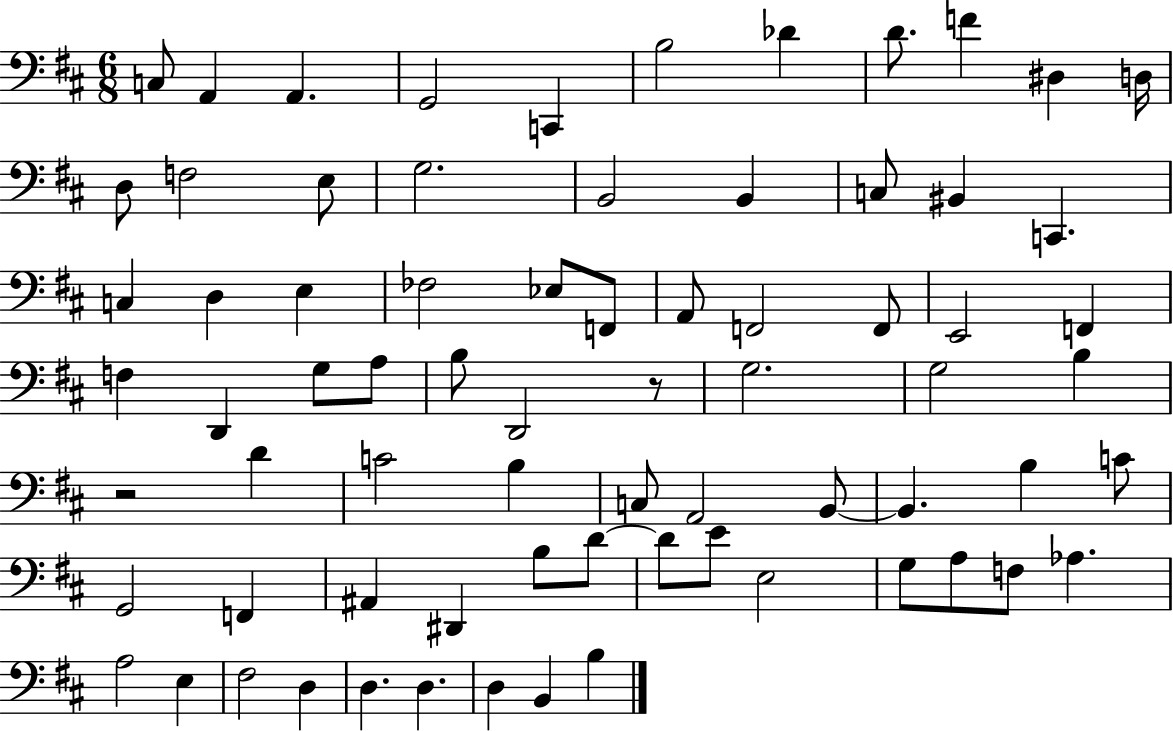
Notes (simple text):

C3/e A2/q A2/q. G2/h C2/q B3/h Db4/q D4/e. F4/q D#3/q D3/s D3/e F3/h E3/e G3/h. B2/h B2/q C3/e B#2/q C2/q. C3/q D3/q E3/q Fb3/h Eb3/e F2/e A2/e F2/h F2/e E2/h F2/q F3/q D2/q G3/e A3/e B3/e D2/h R/e G3/h. G3/h B3/q R/h D4/q C4/h B3/q C3/e A2/h B2/e B2/q. B3/q C4/e G2/h F2/q A#2/q D#2/q B3/e D4/e D4/e E4/e E3/h G3/e A3/e F3/e Ab3/q. A3/h E3/q F#3/h D3/q D3/q. D3/q. D3/q B2/q B3/q